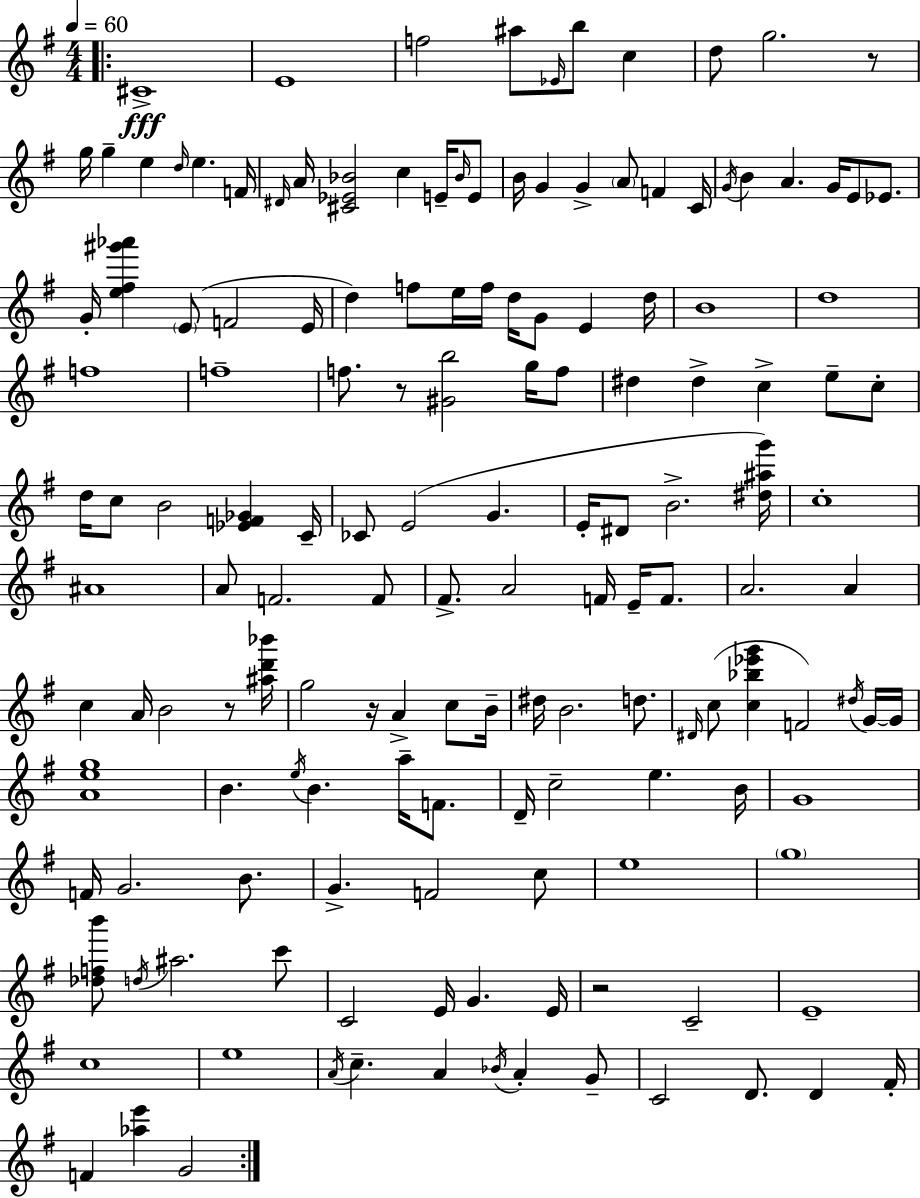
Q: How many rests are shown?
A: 5